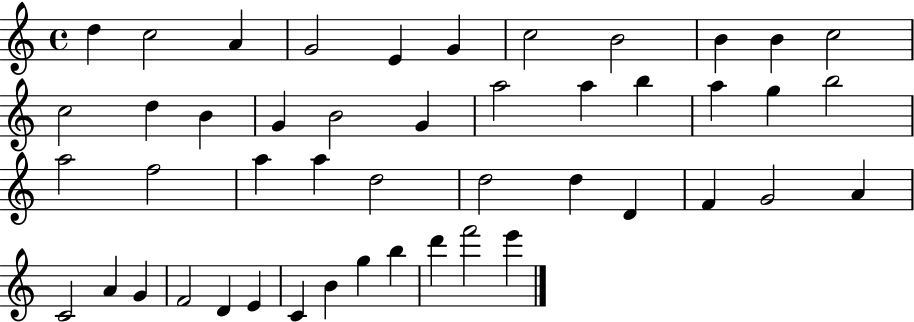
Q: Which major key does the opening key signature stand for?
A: C major